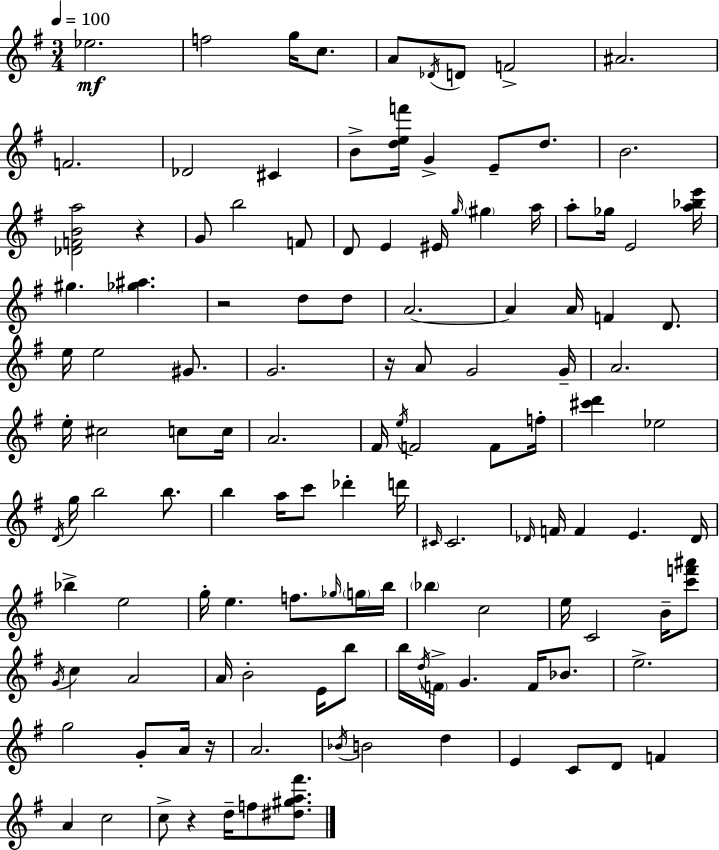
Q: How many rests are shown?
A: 5